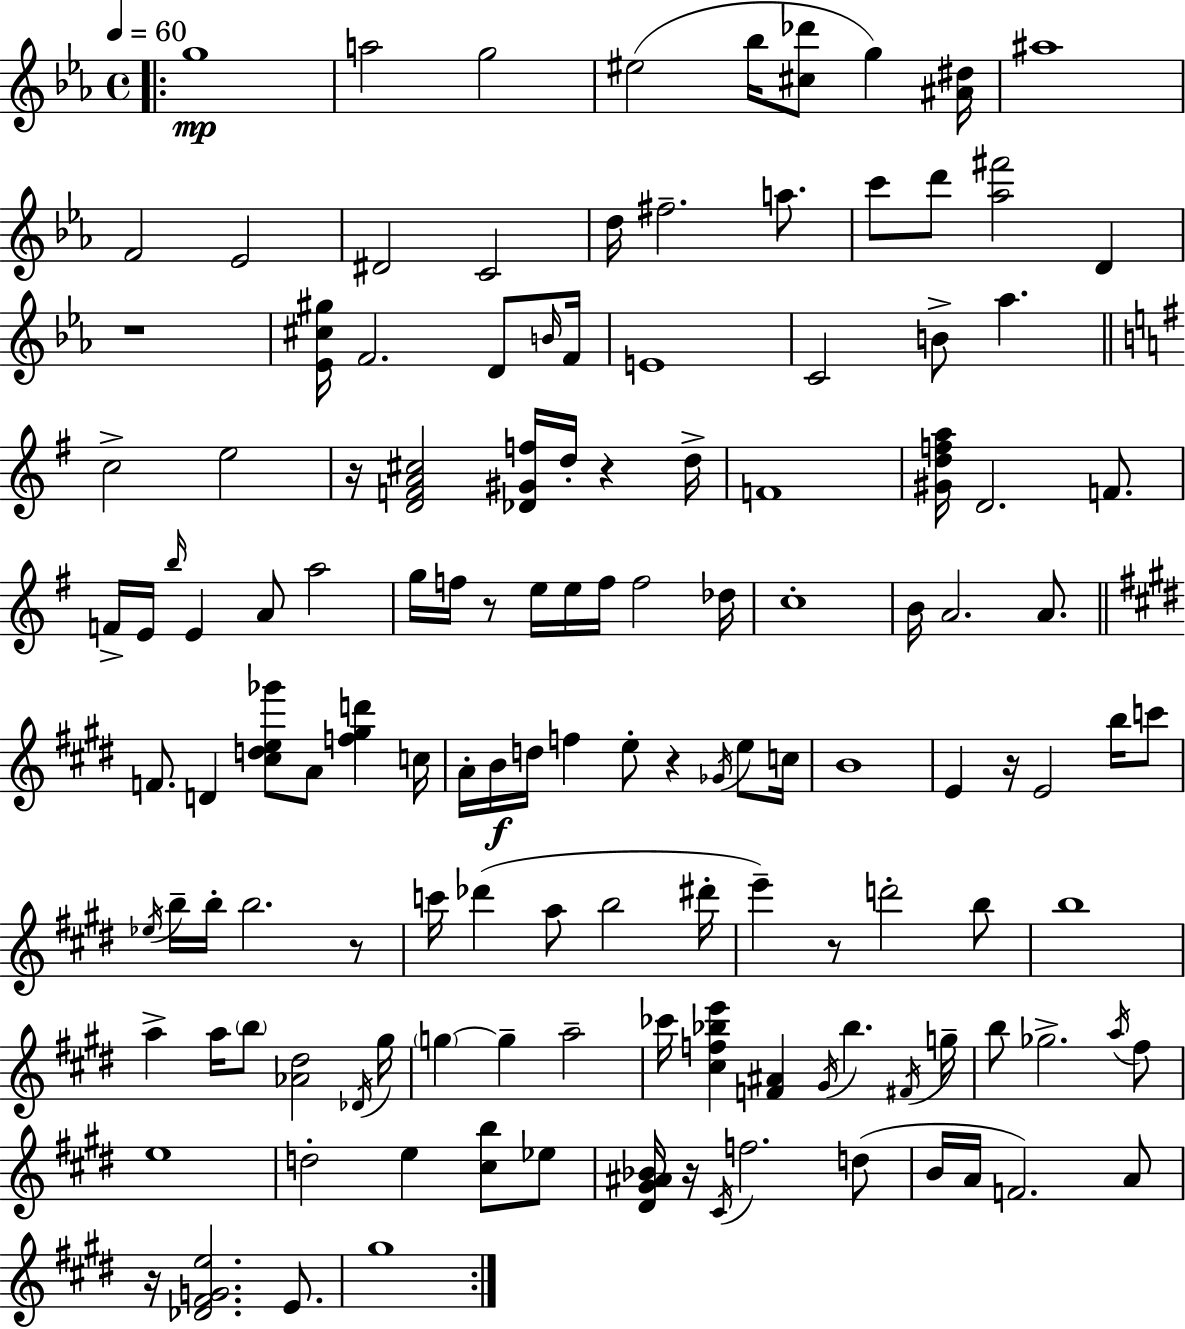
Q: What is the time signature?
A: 4/4